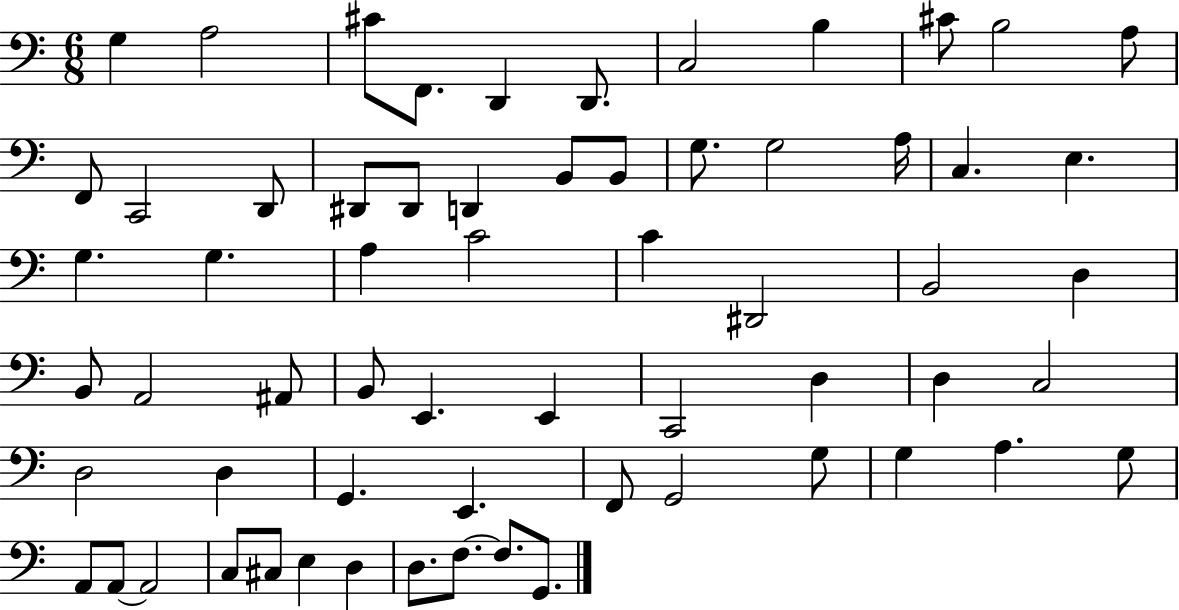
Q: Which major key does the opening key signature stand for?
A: C major